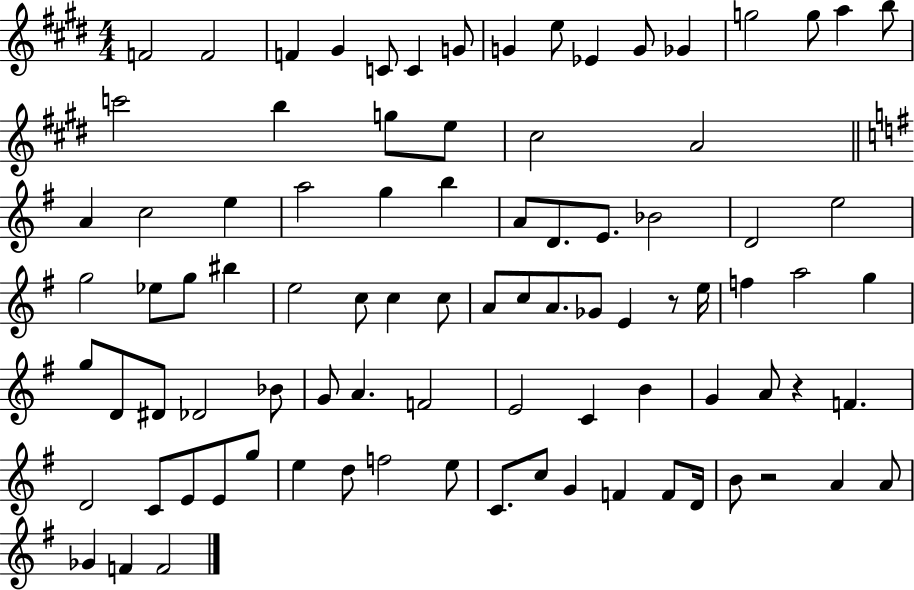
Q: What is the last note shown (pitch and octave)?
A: F4